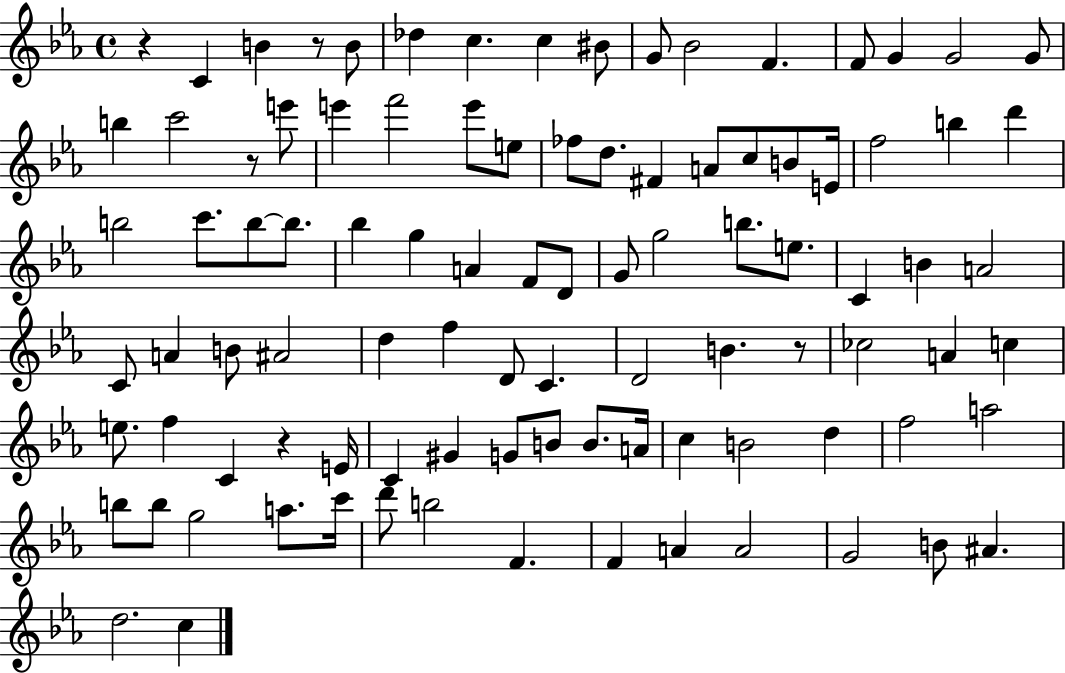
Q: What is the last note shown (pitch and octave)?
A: C5